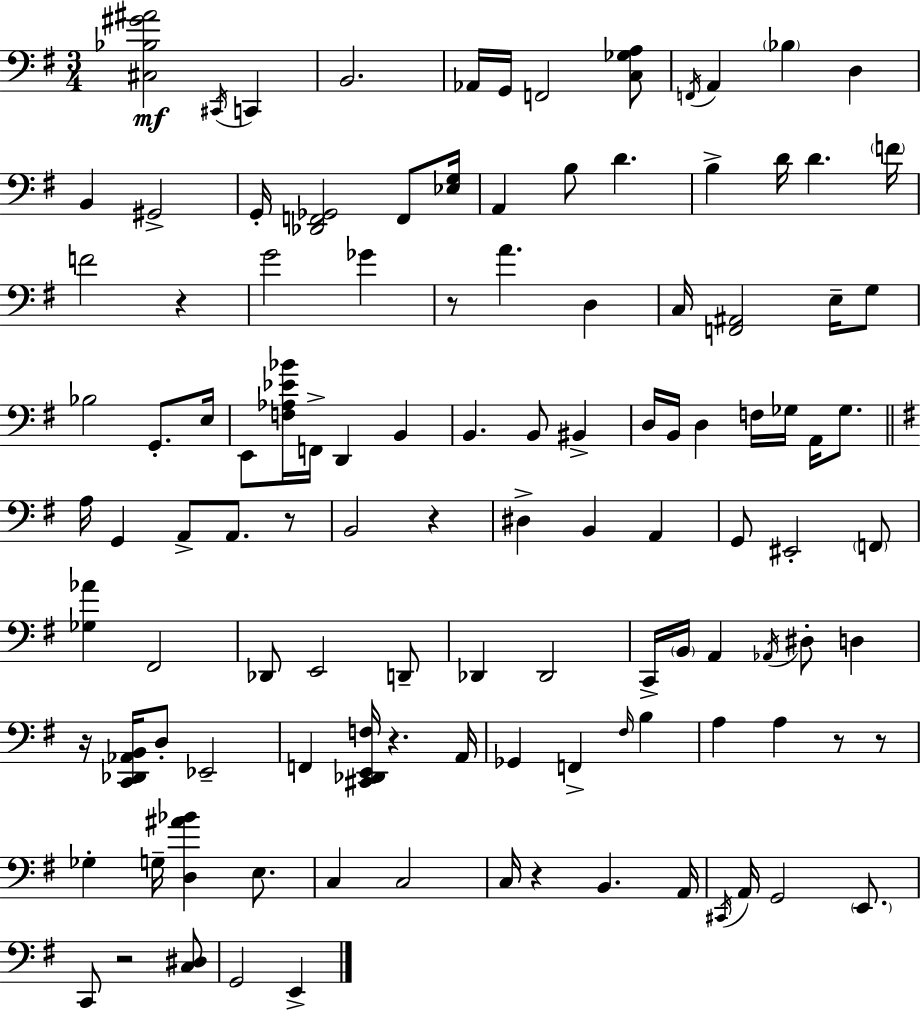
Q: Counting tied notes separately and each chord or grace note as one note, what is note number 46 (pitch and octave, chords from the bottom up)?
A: D3